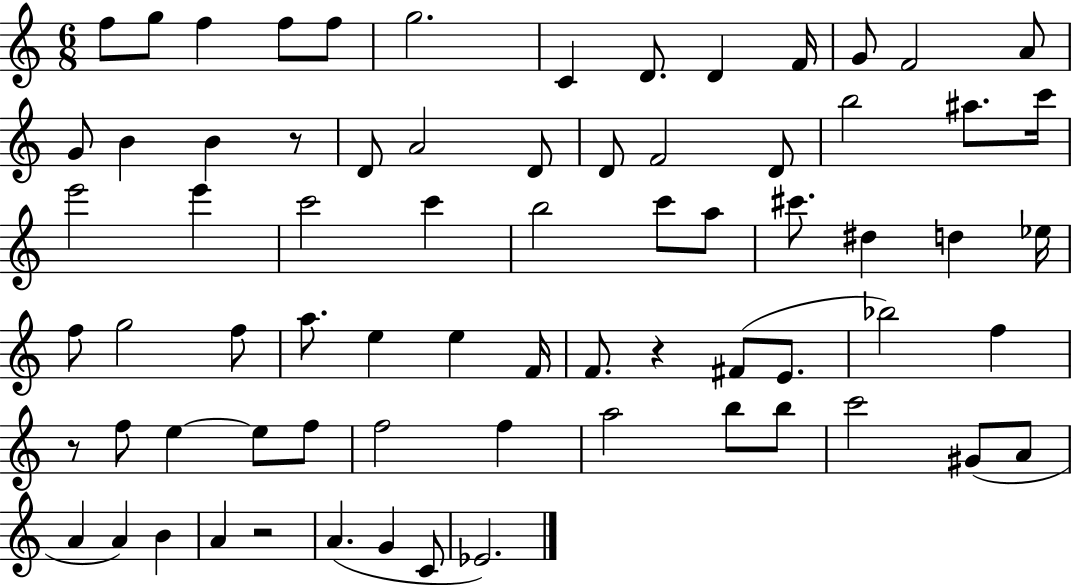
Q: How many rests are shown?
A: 4